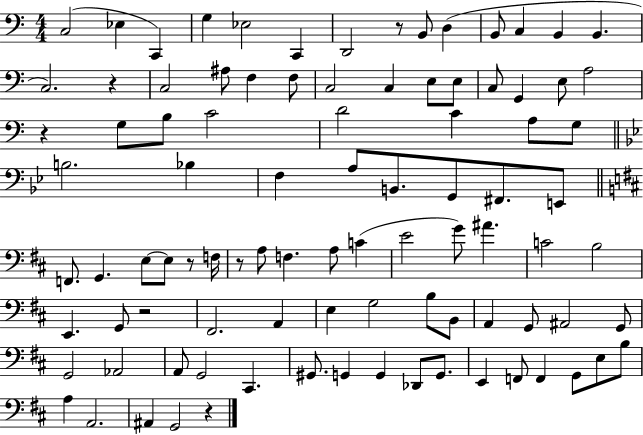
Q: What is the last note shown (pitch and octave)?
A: G2